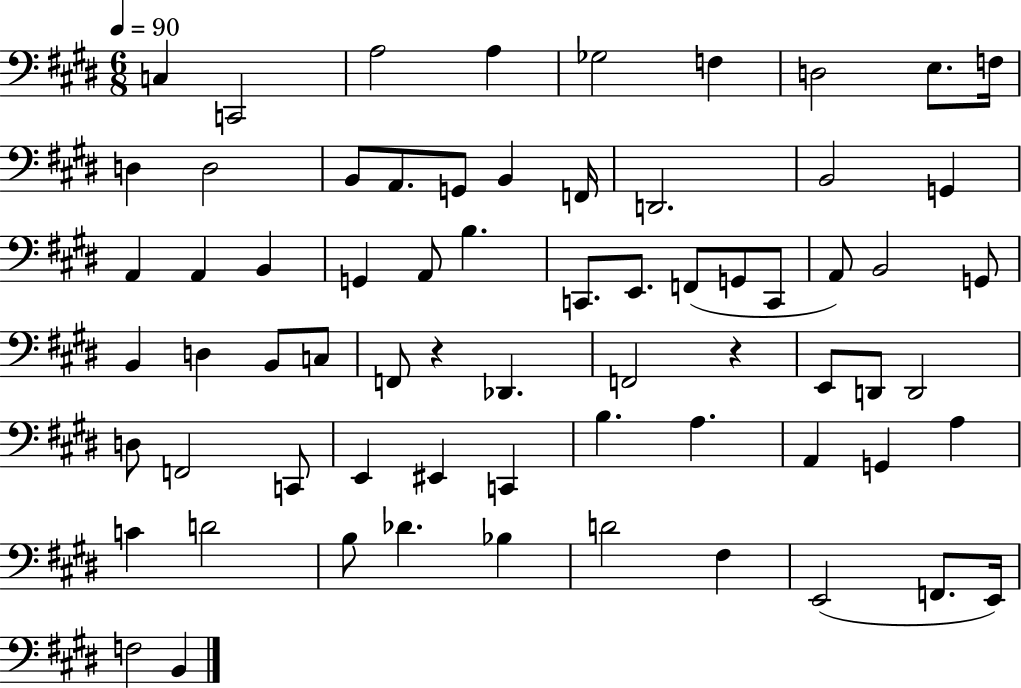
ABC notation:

X:1
T:
M:6/8
L:1/8
Q:1/4=90
K:E clef=bass
=C,2 =C,,4 | A,4 A,2 | _G,4 =F,2 | =D,4 E,3/2 =F,/2 |
=D,2 =D,4 | B,, A,,3/2 =G,, B,,2 =F,,/2 | =D,,6 | B,,4 =G,,2 |
A,,2 A,,2 B,,2 | =G,,2 A,, B,3 | =C,,3/2 E,,3/2 (=F,, =G,, =C,, | A,,) B,,4 =G,, |
B,,2 =D,2 B,, =C, | =F,, z2 _D,,3 | =F,,4 z2 | E,, =D,, =D,,4 |
=D, =F,,4 =C,, | E,,2 ^E,,2 =C,,2 | B,3 A,3 | A,,2 =G,,2 A,2 |
=C2 =D4 | B, _D3 _B,2 | =D4 F,2 | (E,,4 =F,,3/2 E,,/2) |
=F,4 B,,2 |]